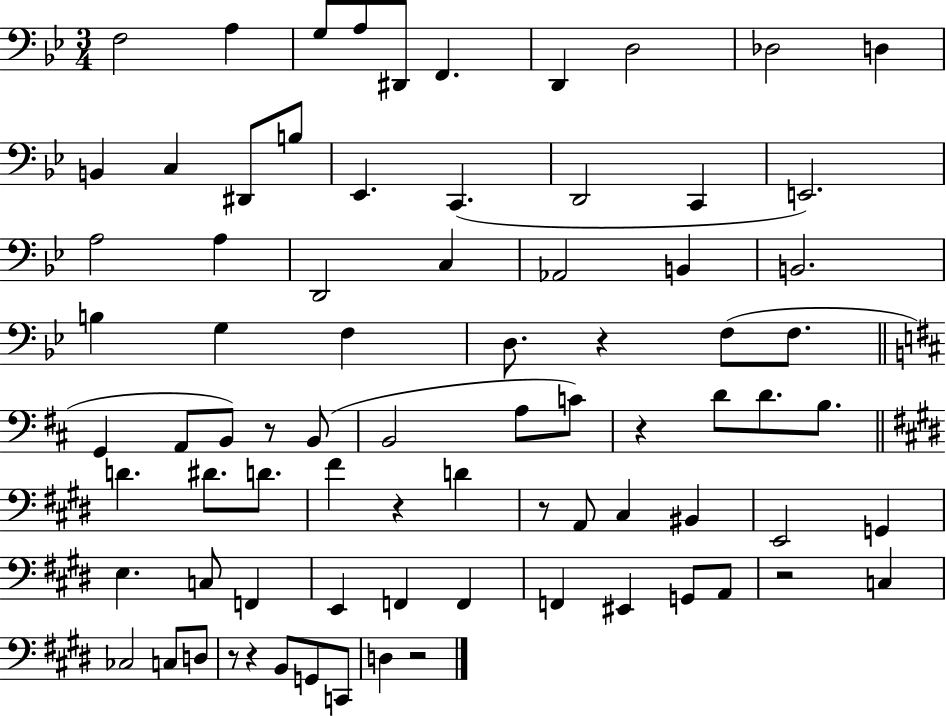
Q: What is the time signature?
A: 3/4